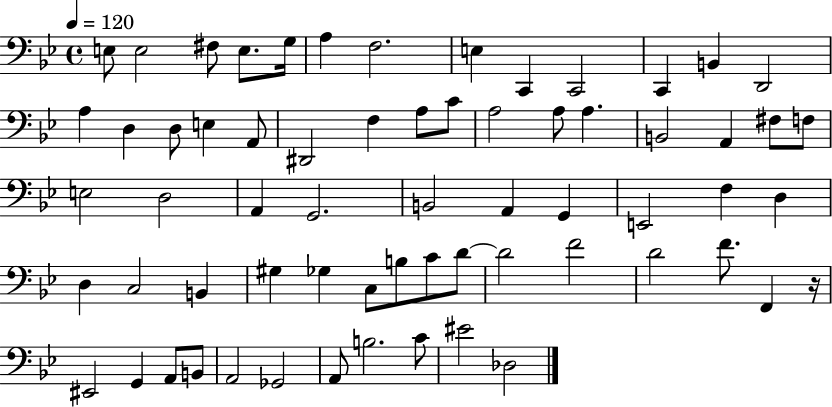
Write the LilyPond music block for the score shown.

{
  \clef bass
  \time 4/4
  \defaultTimeSignature
  \key bes \major
  \tempo 4 = 120
  e8 e2 fis8 e8. g16 | a4 f2. | e4 c,4 c,2 | c,4 b,4 d,2 | \break a4 d4 d8 e4 a,8 | dis,2 f4 a8 c'8 | a2 a8 a4. | b,2 a,4 fis8 f8 | \break e2 d2 | a,4 g,2. | b,2 a,4 g,4 | e,2 f4 d4 | \break d4 c2 b,4 | gis4 ges4 c8 b8 c'8 d'8~ | d'2 f'2 | d'2 f'8. f,4 r16 | \break eis,2 g,4 a,8 b,8 | a,2 ges,2 | a,8 b2. c'8 | eis'2 des2 | \break \bar "|."
}